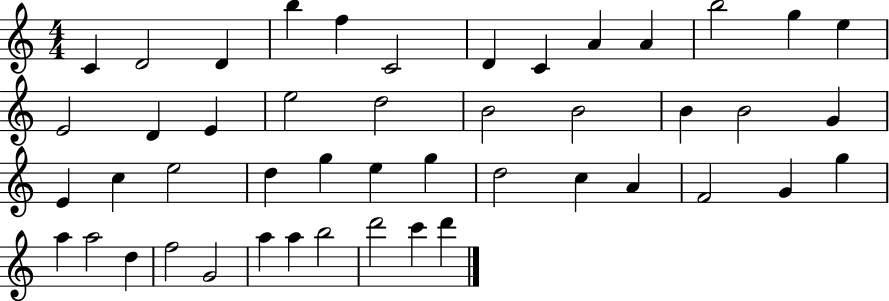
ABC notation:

X:1
T:
M:4/4
L:1/8
K:C
C2 D4 D2 | b2 f2 C4 | D2 C2 A2 A2 | b4 g2 e2 |
E4 D2 E2 | e4 d4 | B4 B4 | B2 B4 G2 |
E2 c2 e4 | d2 g2 e2 g2 | d4 c2 A2 | F4 G2 g2 |
a2 a4 d2 | f4 G4 | a2 a2 b4 | d'4 c'2 d'2 |]